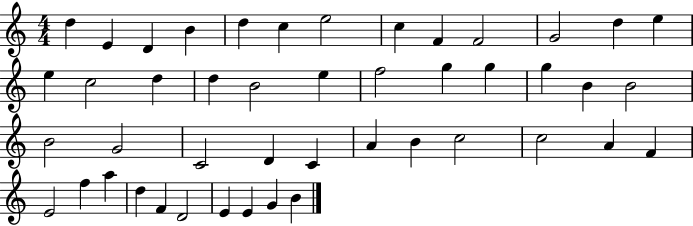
D5/q E4/q D4/q B4/q D5/q C5/q E5/h C5/q F4/q F4/h G4/h D5/q E5/q E5/q C5/h D5/q D5/q B4/h E5/q F5/h G5/q G5/q G5/q B4/q B4/h B4/h G4/h C4/h D4/q C4/q A4/q B4/q C5/h C5/h A4/q F4/q E4/h F5/q A5/q D5/q F4/q D4/h E4/q E4/q G4/q B4/q